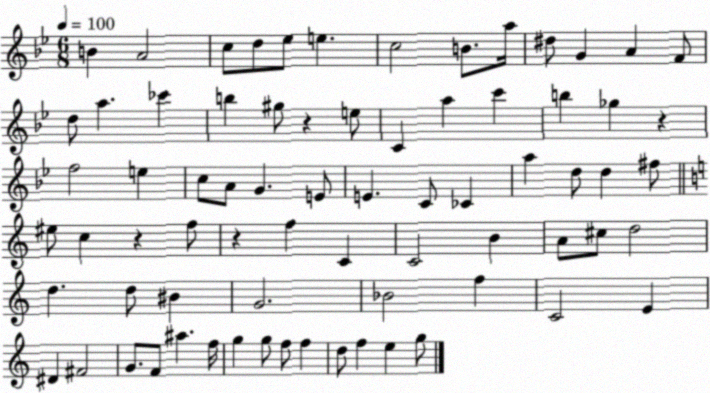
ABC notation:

X:1
T:
M:6/8
L:1/8
Q:1/4=100
K:Bb
=B2 A4 | c d e =e3 | c4 =B3/2 a/2 | ^d G2 A2 F |
d a3 _c'2 | =b2 ^g z2 =e | C2 a2 c'2 | =b2 _g2 z2 |
f4 =e2 | c A G3 =E | =E3 C _C2 | a2 d d2 ^f ||
K:C
^e c2 z2 f | z2 f2 C2 | C4 B2 | A ^c d4 |
d3 d ^B2 | G6 | _B4 f2 | C4 E2 |
^D2 ^F4 | G3/2 F ^a3 f/2 | g2 g f f2 | d f2 e2 g |]